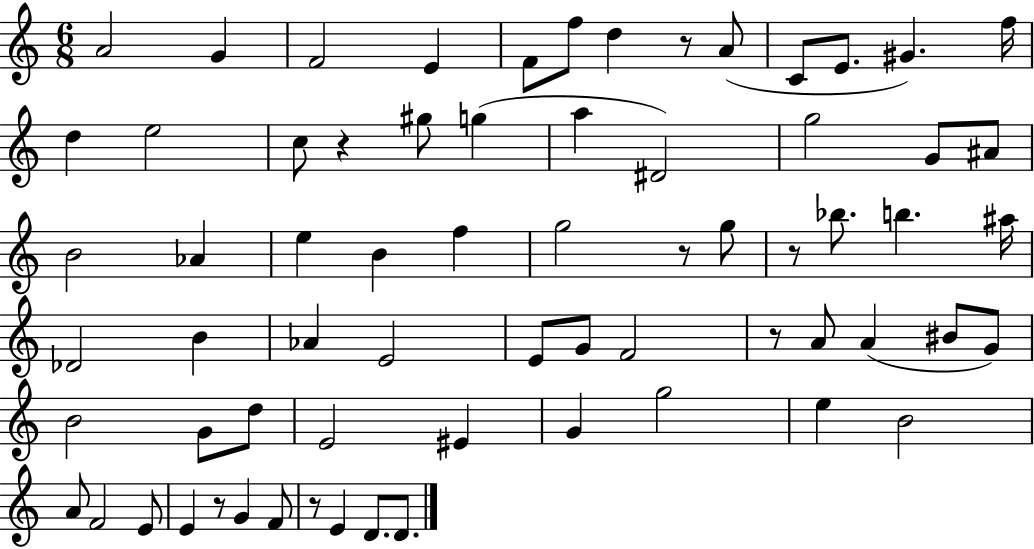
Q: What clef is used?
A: treble